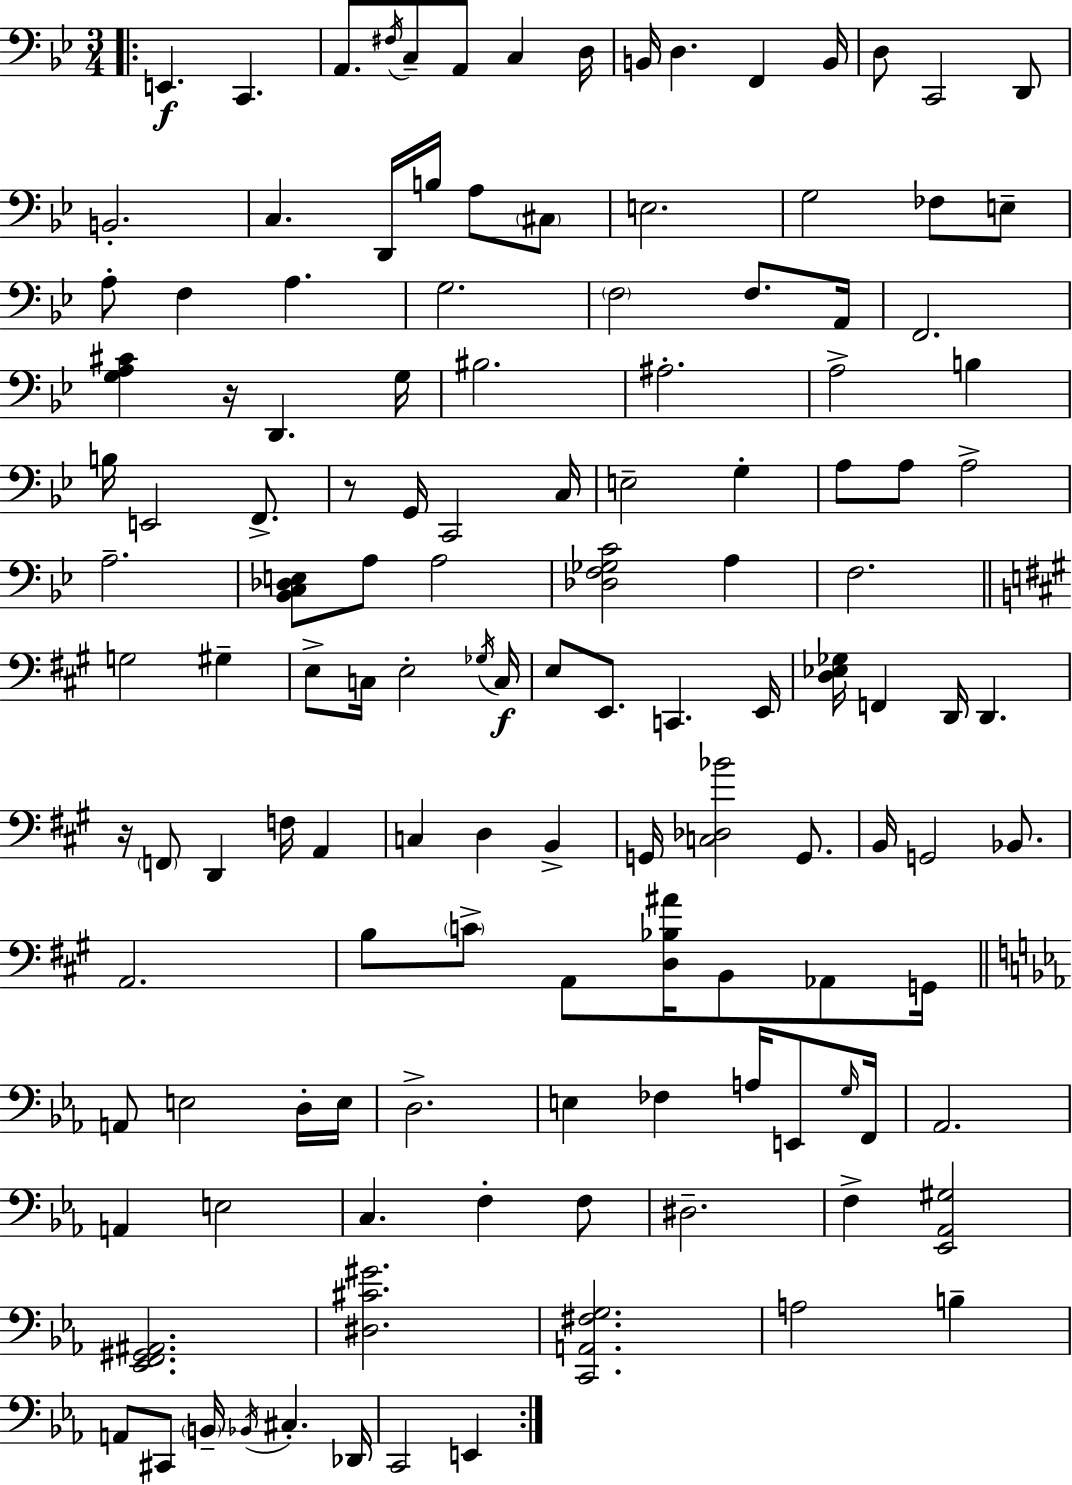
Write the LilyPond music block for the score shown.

{
  \clef bass
  \numericTimeSignature
  \time 3/4
  \key bes \major
  \repeat volta 2 { \bar ".|:" e,4.\f c,4. | a,8. \acciaccatura { fis16 } c8-- a,8 c4 d16 | b,16 d4. f,4 b,16 | d8 c,2 d,8 | \break b,2.-. | c4. d,16 b16 a8 \parenthesize cis8 | e2. | g2 fes8 e8-- | \break a8-. f4 a4. | g2. | \parenthesize f2 f8. a,16 | f,2. | \break <g a cis'>4 r16 d,4. g16 | bis2. | ais2.-. | a2-> b4 | \break b16 e,2 f,8.-> | r8 g,16 c,2 c16 | e2-- g4-. | a8 a8 a2-> | \break a2.-- | <bes, c des e>8 a8 a2 | <des f ges c'>2 a4 | f2. | \break \bar "||" \break \key a \major g2 gis4-- | e8-> c16 e2-. \acciaccatura { ges16 }\f c16 | e8 e,8. c,4. e,16 | <d ees ges>16 f,4 d,16 d,4. | \break r16 \parenthesize f,8 d,4 f16 a,4 | c4 d4 b,4-> | g,16 <c des bes'>2 g,8. | b,16 g,2 bes,8. | \break a,2. | b8 \parenthesize c'8-> a,8 <d bes ais'>16 b,8 aes,8 g,16 | \bar "||" \break \key ees \major a,8 e2 d16-. e16 | d2.-> | e4 fes4 a16 e,8 \grace { g16 } f,16 | aes,2. | \break a,4 e2 | c4. f4-. f8 | dis2.-- | f4-> <ees, aes, gis>2 | \break <ees, f, gis, ais,>2. | <dis cis' gis'>2. | <c, a, fis g>2. | a2 b4-- | \break a,8 cis,8 \parenthesize b,16-- \acciaccatura { bes,16 } cis4.-. des,16 | c,2 e,4 | }
}